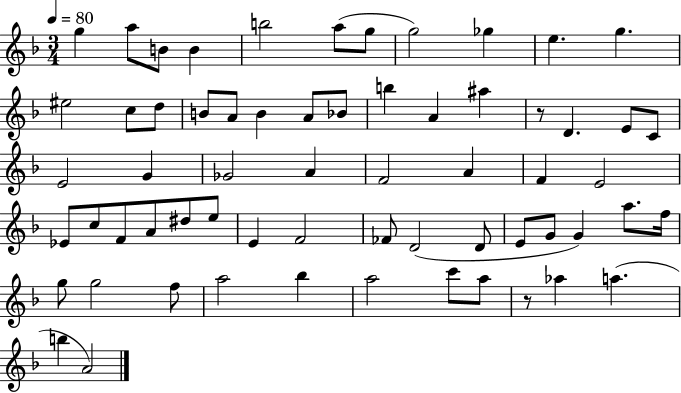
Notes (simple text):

G5/q A5/e B4/e B4/q B5/h A5/e G5/e G5/h Gb5/q E5/q. G5/q. E#5/h C5/e D5/e B4/e A4/e B4/q A4/e Bb4/e B5/q A4/q A#5/q R/e D4/q. E4/e C4/e E4/h G4/q Gb4/h A4/q F4/h A4/q F4/q E4/h Eb4/e C5/e F4/e A4/e D#5/e E5/e E4/q F4/h Fb4/e D4/h D4/e E4/e G4/e G4/q A5/e. F5/s G5/e G5/h F5/e A5/h Bb5/q A5/h C6/e A5/e R/e Ab5/q A5/q. B5/q A4/h